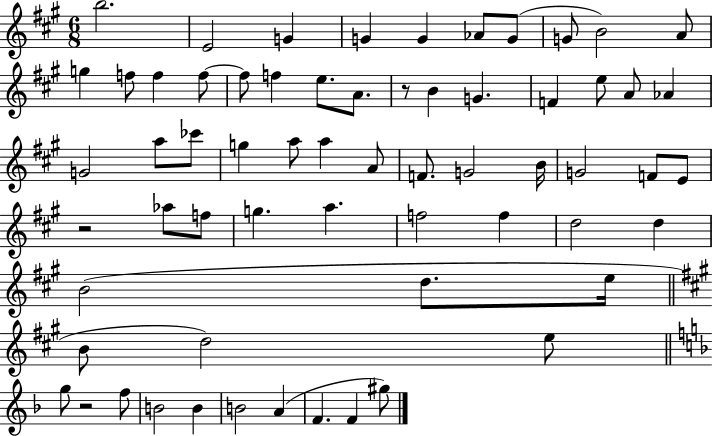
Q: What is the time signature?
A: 6/8